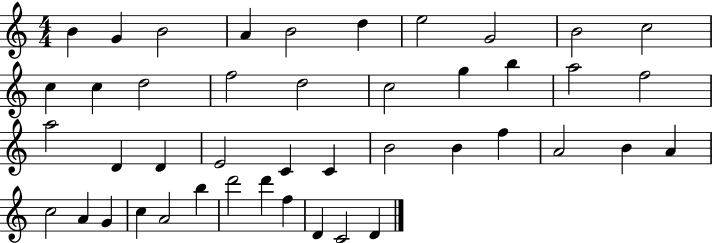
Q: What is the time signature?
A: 4/4